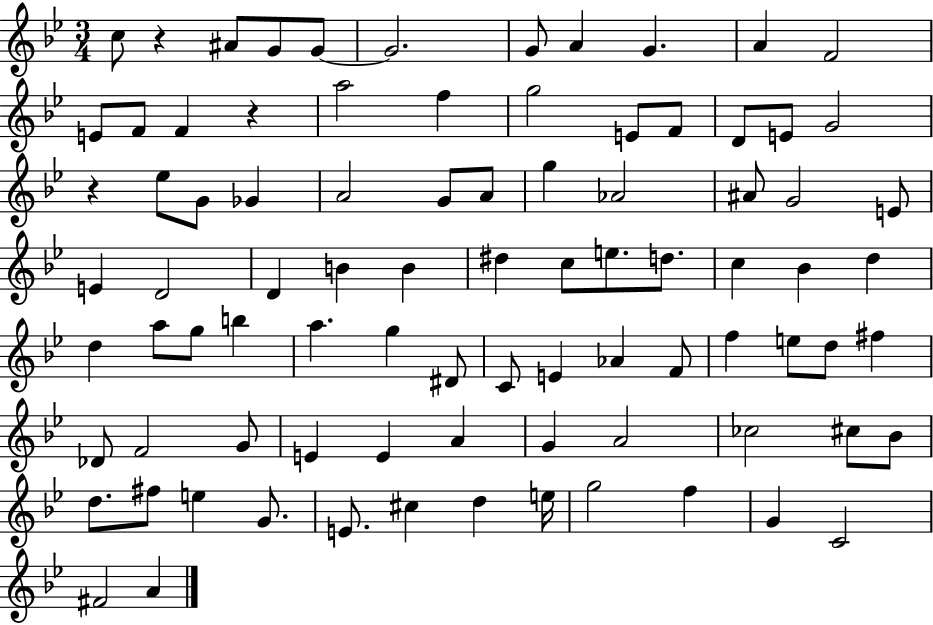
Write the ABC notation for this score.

X:1
T:
M:3/4
L:1/8
K:Bb
c z2 ^A G G- | G6 | G A2 G3 | A2 F4 |
=E F F2 z2 | a4 f2 | g4 =E F | D =E G4 |
z2 e G _G2 | A4 G A | g2 _A4 | ^A G4 =E |
=E2 D4 | D2 =B2 =B2 | ^d2 c =e3/2 =d3/2 | c2 B2 d2 |
d2 a g =b2 | a3 g2 ^D | C =E2 _A2 F | f2 =e d ^f2 |
_D F4 G | =E2 =E2 A2 | G2 A4 | _c4 ^c B |
d3/2 ^f =e2 G3/2 | =E3/2 ^c2 d2 =e/2 | g4 f2 | G2 C4 |
^F4 A2 |]